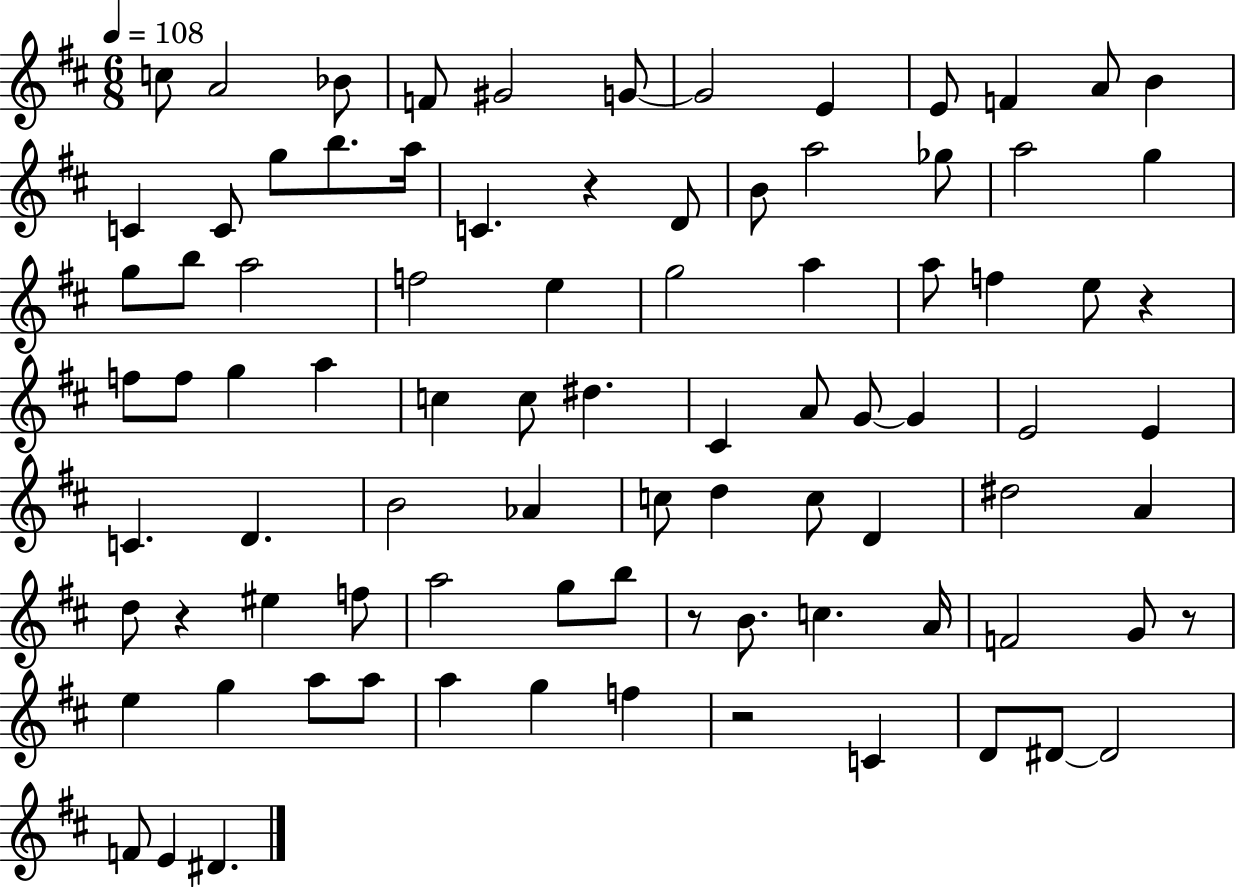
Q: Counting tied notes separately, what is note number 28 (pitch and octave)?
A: F5